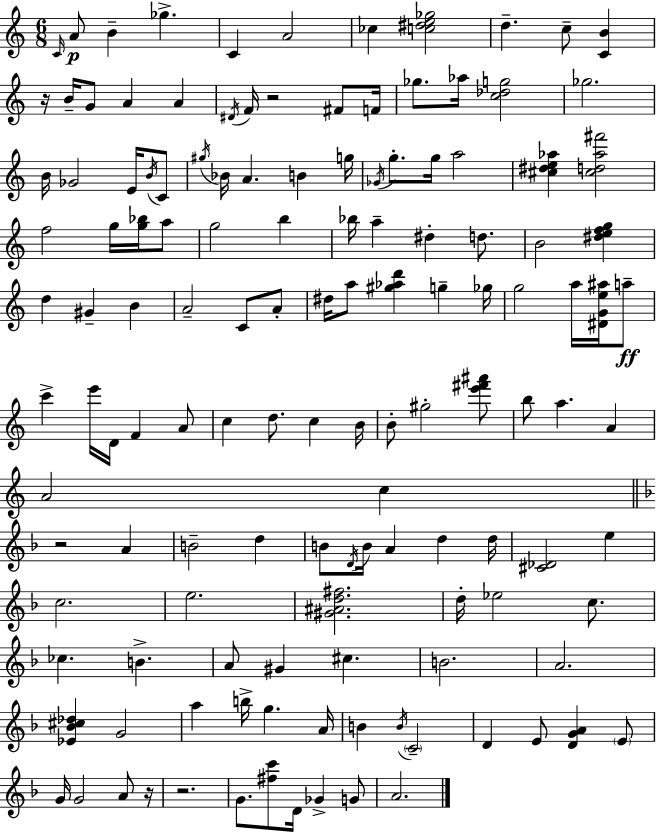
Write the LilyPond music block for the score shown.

{
  \clef treble
  \numericTimeSignature
  \time 6/8
  \key c \major
  \grace { c'16 }\p a'8 b'4-- ges''4.-> | c'4 a'2 | ces''4 <c'' dis'' e'' ges''>2 | d''4.-- c''8-- <c' b'>4 | \break r16 b'16-- g'8 a'4 a'4 | \acciaccatura { dis'16 } f'16 r2 fis'8 f'16 | ges''8. aes''16 <c'' des'' g''>2 | ges''2. | \break b'16 ges'2 e'16 \acciaccatura { b'16 } c'8 | \acciaccatura { gis''16 } bes'16 a'4. b'4 g''16 | \acciaccatura { ges'16 } g''8.-. g''16 a''2 | <cis'' dis'' e'' aes''>4 <cis'' d'' aes'' fis'''>2 | \break f''2 g''16 <g'' bes''>16 a''8 | g''2 b''4 | bes''16 a''4-- dis''4-. d''8. | b'2 <dis'' e'' f'' g''>4 | \break d''4 gis'4-- b'4 | a'2-- c'8 a'8-. | dis''16 a''8 <gis'' aes'' d'''>4 g''4-- ges''16 | g''2 a''16 <dis' g' e'' ais''>16 a''8--\ff | \break c'''4-> e'''16 d'16 f'4 a'8 | c''4 d''8. c''4 b'16 | b'8-. gis''2-. <e''' fis''' ais'''>8 | b''8 a''4. a'4 | \break a'2 c''4 | \bar "||" \break \key f \major r2 a'4 | b'2-- d''4 | b'8 \acciaccatura { d'16 } b'16 a'4 d''4 d''16 | <cis' des'>2 e''4 | \break c''2. | e''2. | <gis' ais' d'' fis''>2. | d''16-. ees''2 c''8. | \break ces''4. b'4.-> | a'8 gis'4 cis''4. | b'2. | a'2. | \break <ees' bes' cis'' des''>4 g'2 | a''4 b''16-> g''4. a'16 | b'4 \acciaccatura { b'16 } \parenthesize c'2-- | d'4 e'8 <d' g' a'>4 \parenthesize e'8 | \break g'16 g'2 a'8 r16 | r2. | g'8. <fis'' c'''>8 d'16 ges'4-> g'8 | a'2. | \break \bar "|."
}